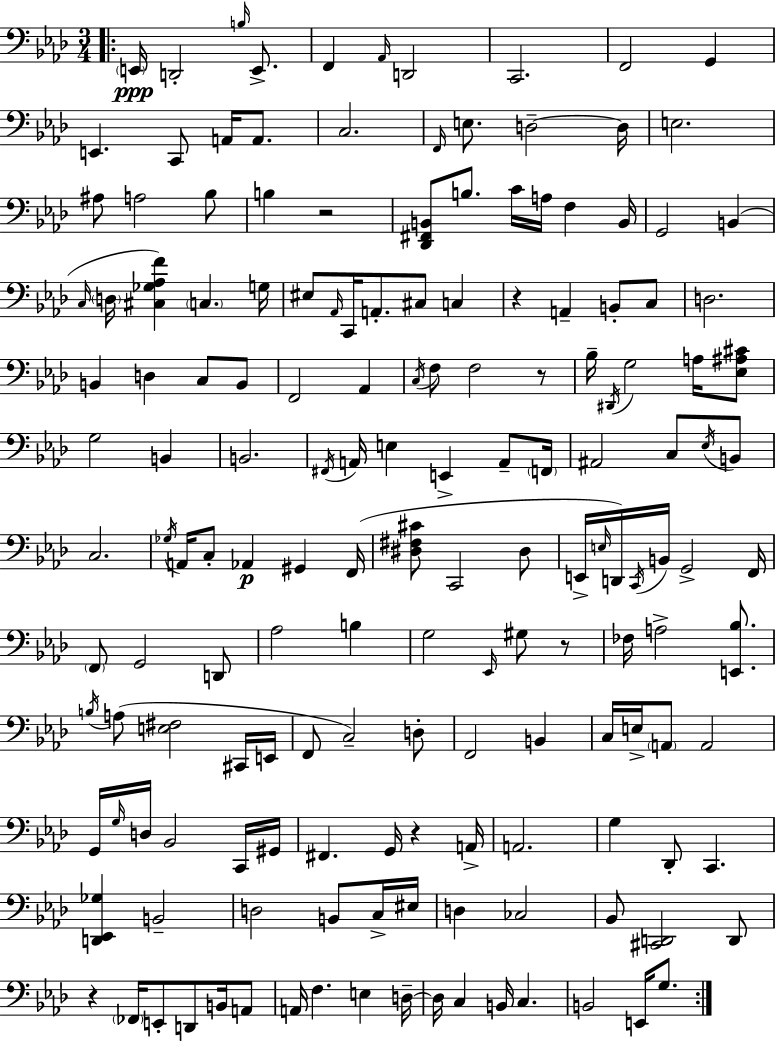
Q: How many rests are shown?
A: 6